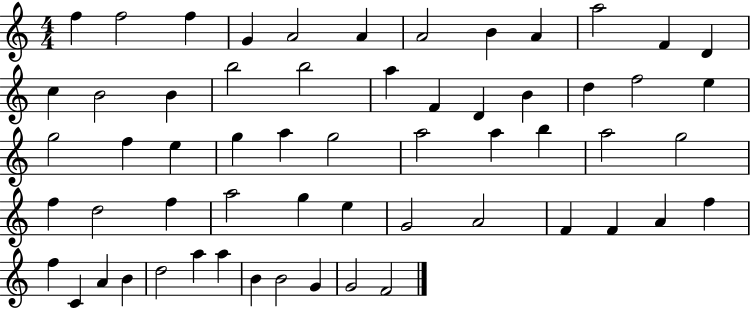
{
  \clef treble
  \numericTimeSignature
  \time 4/4
  \key c \major
  f''4 f''2 f''4 | g'4 a'2 a'4 | a'2 b'4 a'4 | a''2 f'4 d'4 | \break c''4 b'2 b'4 | b''2 b''2 | a''4 f'4 d'4 b'4 | d''4 f''2 e''4 | \break g''2 f''4 e''4 | g''4 a''4 g''2 | a''2 a''4 b''4 | a''2 g''2 | \break f''4 d''2 f''4 | a''2 g''4 e''4 | g'2 a'2 | f'4 f'4 a'4 f''4 | \break f''4 c'4 a'4 b'4 | d''2 a''4 a''4 | b'4 b'2 g'4 | g'2 f'2 | \break \bar "|."
}